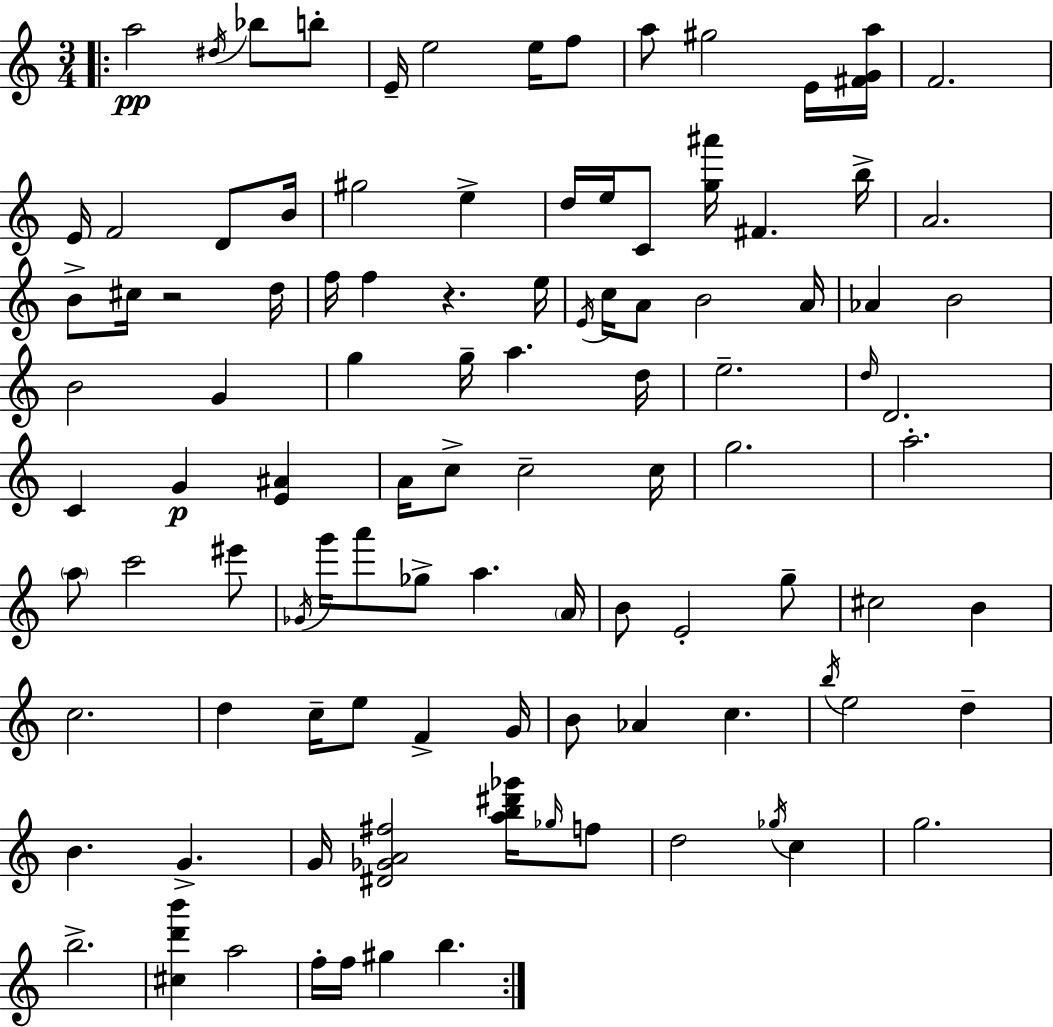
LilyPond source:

{
  \clef treble
  \numericTimeSignature
  \time 3/4
  \key c \major
  \repeat volta 2 { \bar ".|:" a''2\pp \acciaccatura { dis''16 } bes''8 b''8-. | e'16-- e''2 e''16 f''8 | a''8 gis''2 e'16 <fis' g' a''>16 | f'2. | \break e'16 f'2 d'8 b'16 | gis''2 e''4-> | d''16 e''16 c'8 <g'' ais'''>16 fis'4. b''16-> | a'2. | \break b'8-> cis''16 r2 d''16 | f''16 f''4 r4. e''16 | \acciaccatura { e'16 } c''16 a'8 b'2 a'16 | aes'4 b'2 | \break b'2 g'4 | g''4 g''16-- a''4. d''16 | e''2.-- | \grace { d''16 } d'2. | \break c'4 g'4\p <e' ais'>4 | a'16 c''8-> c''2-- c''16 | g''2. | a''2.-. | \break \parenthesize a''8 c'''2 eis'''8 | \acciaccatura { ges'16 } g'''16 a'''8 ges''8-> a''4. \parenthesize a'16 | b'8 e'2-. g''8-- | cis''2 b'4 | \break c''2. | d''4 c''16-- e''8 f'4-> g'16 | b'8 aes'4 c''4. | \acciaccatura { b''16 } e''2 d''4-- | \break b'4. g'4.-> | g'16 <dis' ges' a' fis''>2 <a'' b'' dis''' ges'''>16 \grace { ges''16 } f''8 | d''2 \acciaccatura { ges''16 } c''4 | g''2. | \break b''2.-> | <cis'' d''' b'''>4 a''2 | f''16-. f''16 gis''4 b''4. | }
}